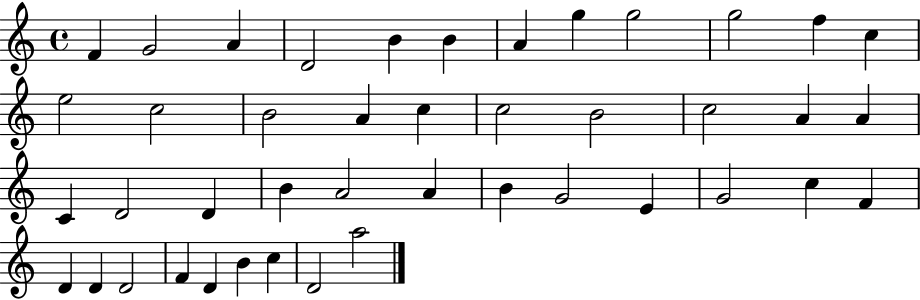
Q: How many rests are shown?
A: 0